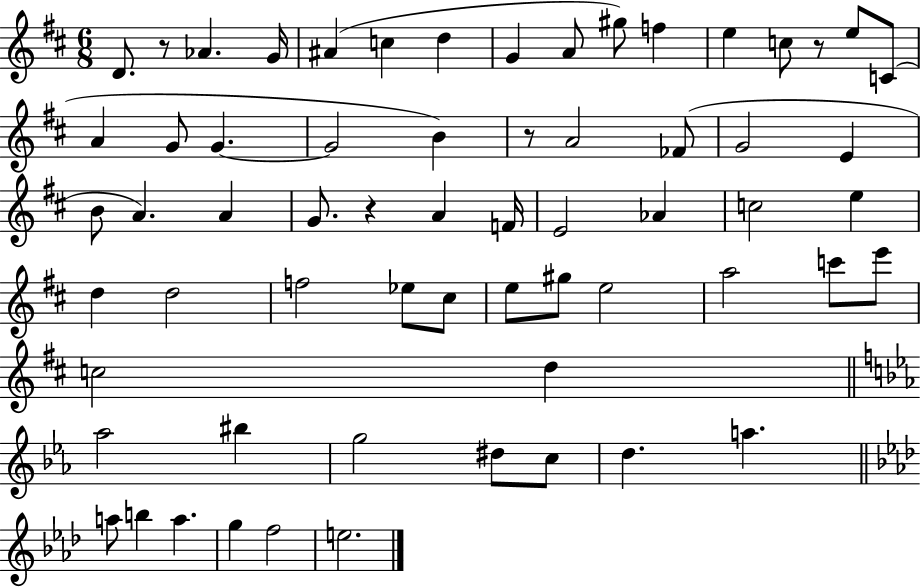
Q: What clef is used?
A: treble